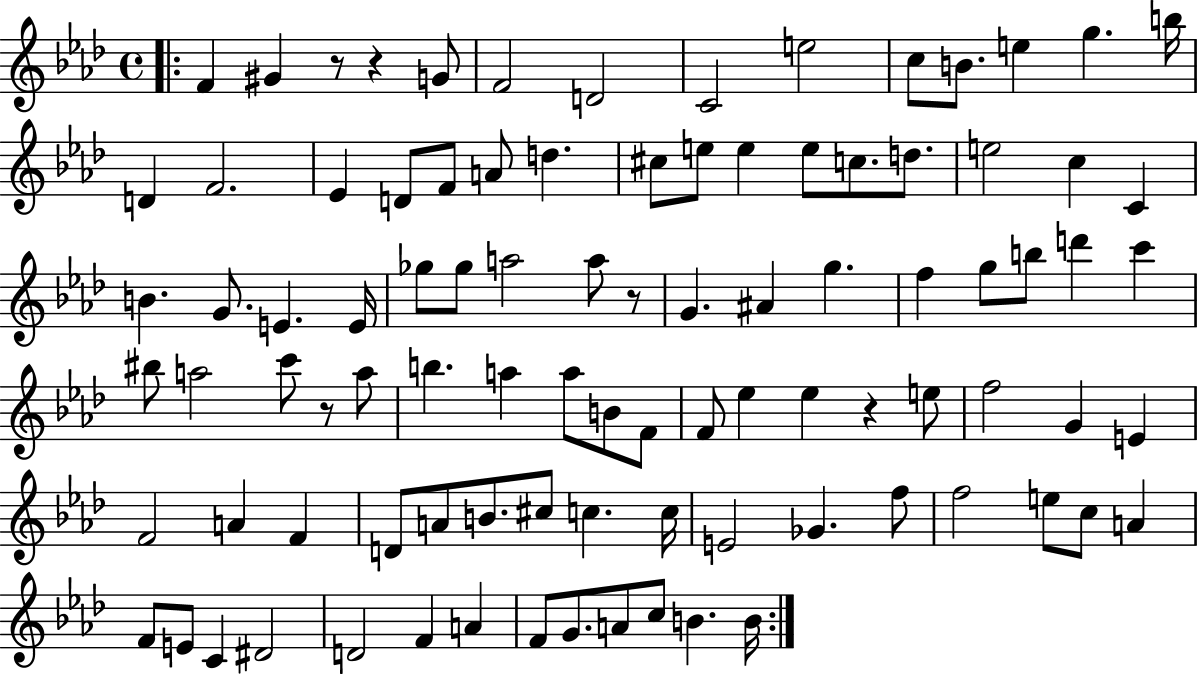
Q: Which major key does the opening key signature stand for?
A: Ab major